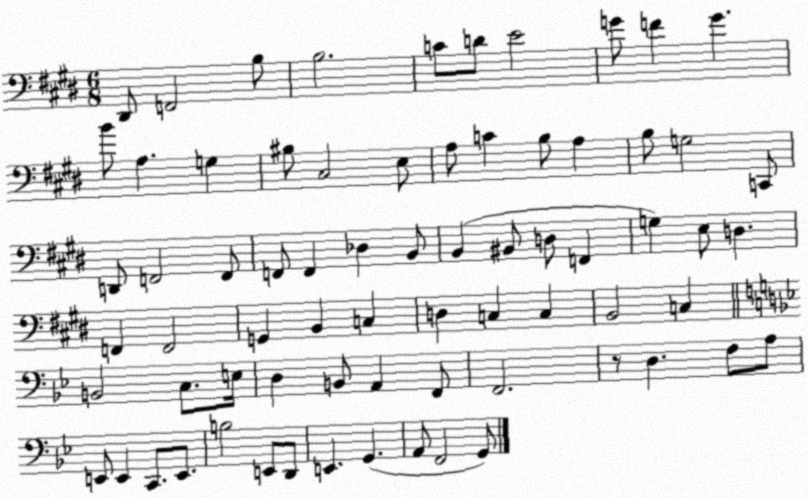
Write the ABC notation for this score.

X:1
T:
M:6/8
L:1/8
K:E clef=bass
D,, =F,,4 B, | B,6 | =C =D E4 | =G =F2 =G3 |
B A,3 =G,2 | ^B, C,4 E, | A, =C2 B, A,2 | B, =G,4 =C,, |
=D,, =F,,4 =F,, | =F,, =F,,2 _D,2 B,, | (B,,2 ^B,, =D, =F,,2 | =G,2) E, =D,3 |
=F,,2 =F,,4 | =G,,2 B,,2 =C,2 | =D,2 =C,2 =C,2 | B,,4 =C,2 ||
K:Bb clef=bass
=B,,4 C,3/2 =E,/2 | D,2 =B,, A,,2 F,, | F,,6 | z D,3 F, A, |
=E,, =E,,2 C,,3/2 =E,,3/2 | =B,4 =E,, D,, | =E,,3 (G,,3 | A,, F,,4 G,,) |]